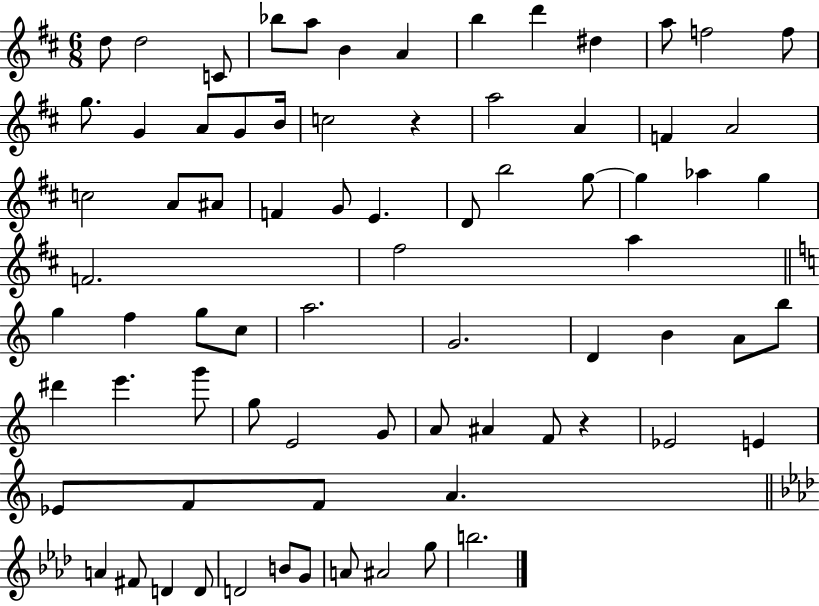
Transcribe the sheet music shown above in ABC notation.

X:1
T:
M:6/8
L:1/8
K:D
d d4 =C | _b a =B2 A2 | b2 d'2 ^d2 | a =f4 =f |
g3/2 G2 A G B/2 | =c4 z2 | a4 A2 | =F2 A4 |
=c4 A ^A | =F2 G E3 | D b4 g- | g2 _a2 g2 |
=F6 | f4 a2 ||
K:C
g2 f2 g c | a6 | G6 | D2 B2 A b |
^d'2 e'3 g' | g E4 G | A ^A2 F z2 | _E4 =E2 |
_E F F A3 ||
K:Ab
=A2 ^F =D2 =D | =D4 =B G | =A ^A4 g | =b6 |]